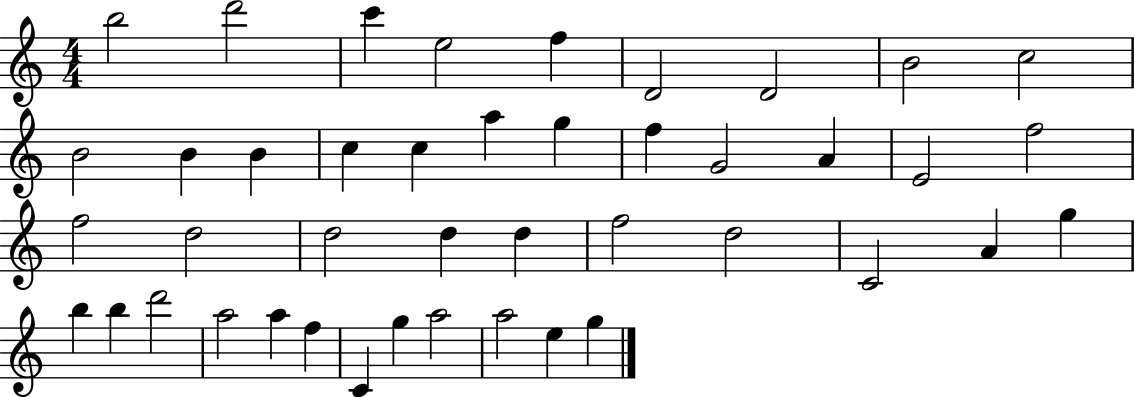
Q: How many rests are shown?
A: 0